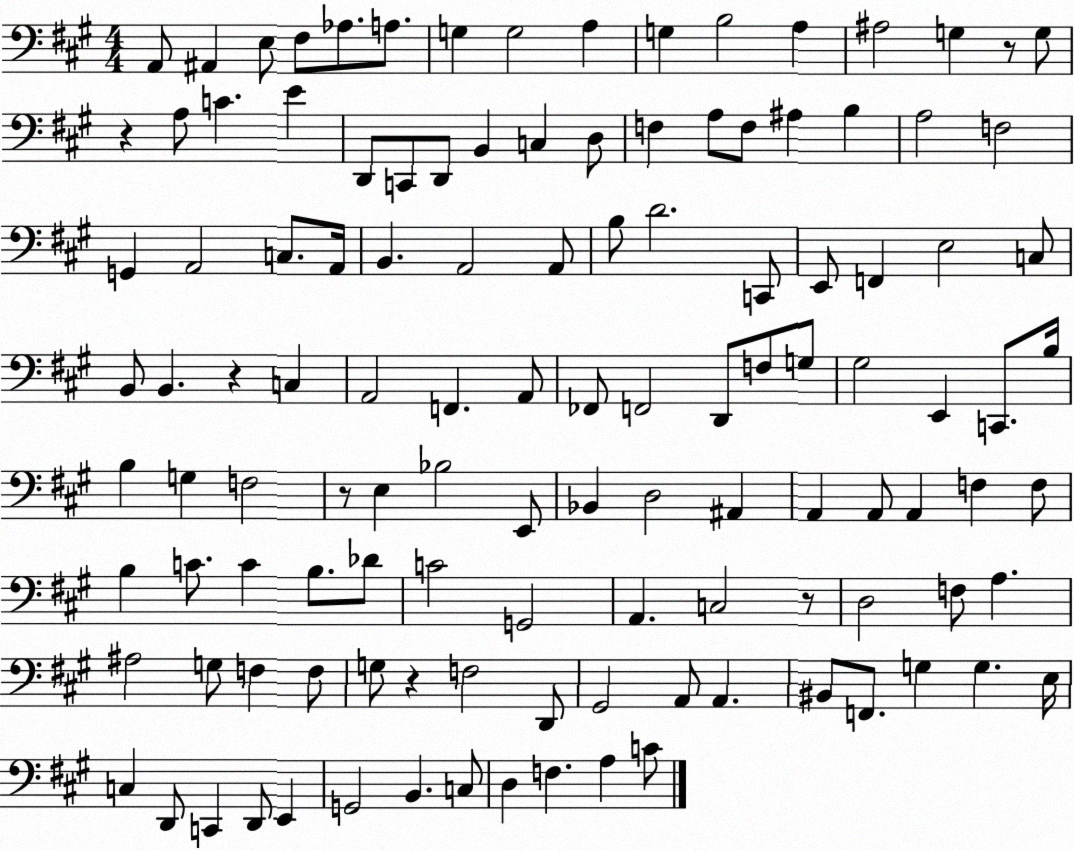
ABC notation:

X:1
T:
M:4/4
L:1/8
K:A clef=bass
A,, ^A,,2 E, F, _A,3/2 =A,3/2 | =G,2 =G,4 A,2 | =G,2 B,4 A,2 | ^A,4 =G,2 z =G, |
z2 A, =C3 E2 | D,, =C,, D,, B,,2 =C,2 D, | =F,2 A, =F, ^A,2 B,2 | A,4 =F,4 |
=G,,2 A,,4 =C,3/2 A,,/2 | B,,3 A,,4 A,, | B, D6 =C,, | E,, =F,,2 E,4 =C, |
B,, B,,3 z2 =C,2 | A,,4 =F,,3 A,, | _F,, =F,,4 D,, =F, =G, | G,4 E,,2 =C,,3/2 B,/2 |
B,2 =G,2 =F,4 | z E,2 _B,4 E,, | _B,,2 D,4 ^A,,2 | A,,2 A,, A,,2 =F,2 =F, |
B,2 =C3/2 =C2 B,3/2 _D | =C4 =G,,4 | A,,3 =C,4 z | D,4 =F, A,3 |
^A,4 =G, =F,2 =F, | =G, z2 =F,4 D,, | G,,4 A,, A,,3 | ^B,, =F,,3/2 =G,2 =G,3 E,/2 |
=C,2 D,, =C,,2 D,, E,,2 | =G,,4 B,,3 =C, | D,2 =F,3 A,2 =C |]